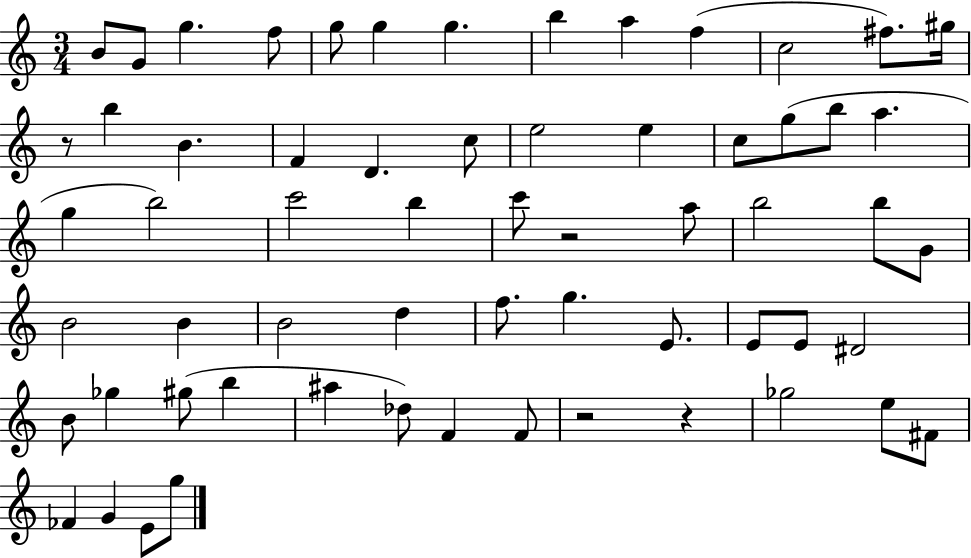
B4/e G4/e G5/q. F5/e G5/e G5/q G5/q. B5/q A5/q F5/q C5/h F#5/e. G#5/s R/e B5/q B4/q. F4/q D4/q. C5/e E5/h E5/q C5/e G5/e B5/e A5/q. G5/q B5/h C6/h B5/q C6/e R/h A5/e B5/h B5/e G4/e B4/h B4/q B4/h D5/q F5/e. G5/q. E4/e. E4/e E4/e D#4/h B4/e Gb5/q G#5/e B5/q A#5/q Db5/e F4/q F4/e R/h R/q Gb5/h E5/e F#4/e Fb4/q G4/q E4/e G5/e